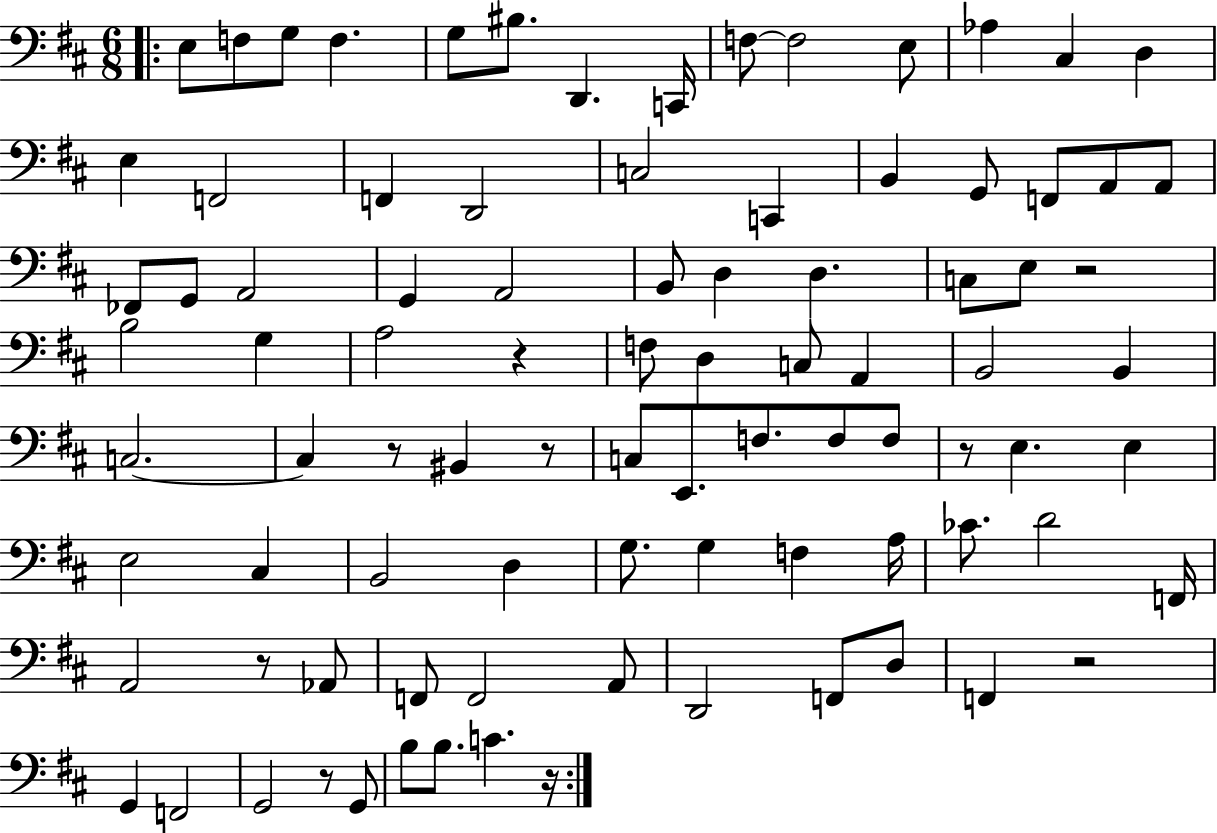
X:1
T:
M:6/8
L:1/8
K:D clef=bass
|: E, =F, G, =F,3 | G, ^B,3/2 D,,3 =C,,/2 | =F,- =F,4 E, | _A,2 C,2 D,2 |
E,2 =F,,4 | =F,,2 D,,4 | =C,4 =C,,2 | B,,2 G,, =F,, A,, A,, |
_F,, G,, A,,4 | G,,2 A,,4 | B,, D,2 D,3 | =C, E, z4 |
B,4 G,2 | A,4 z2 | =F, D,2 =C, A,,2 | B,,4 B,,2 |
=C,6- | =C,2 z ^B,,2 z | =C, E,,3/2 =F,3/2 =F, =F, | z E,3 E,2 |
E,4 C,2 | B,,4 D,2 | G,3/2 G,2 =F,2 A,/2 | _C3/2 D4 =F,,/2 |
A,,4 z _A,, | =F,, =F,,4 A,, | D,,4 =F,, D, | =F,,2 z4 |
G,,2 =F,,4 | G,,4 z G,, | B, B,3/2 =C3 z/2 :|